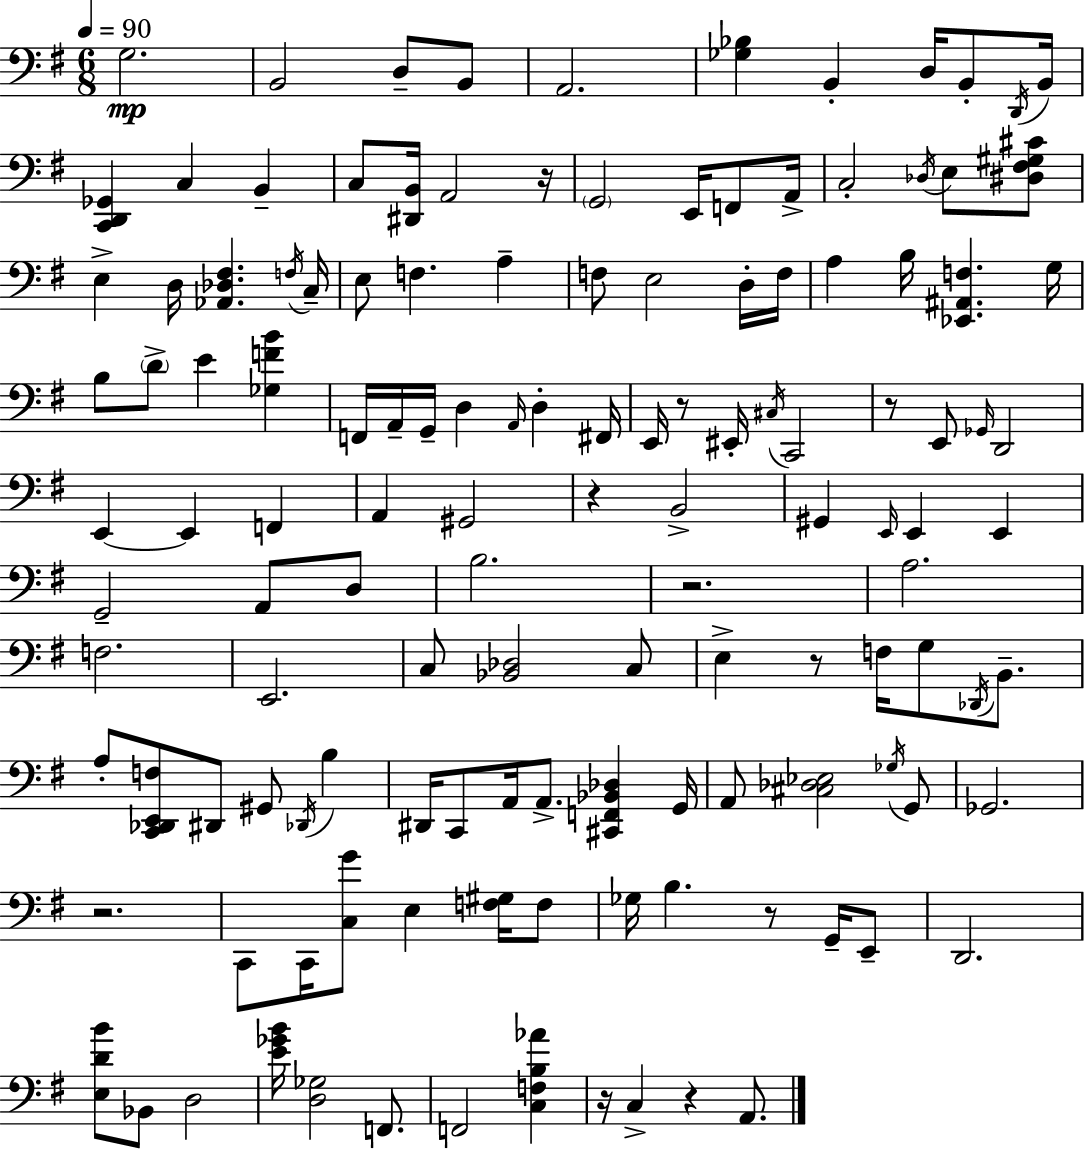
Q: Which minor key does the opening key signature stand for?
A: E minor